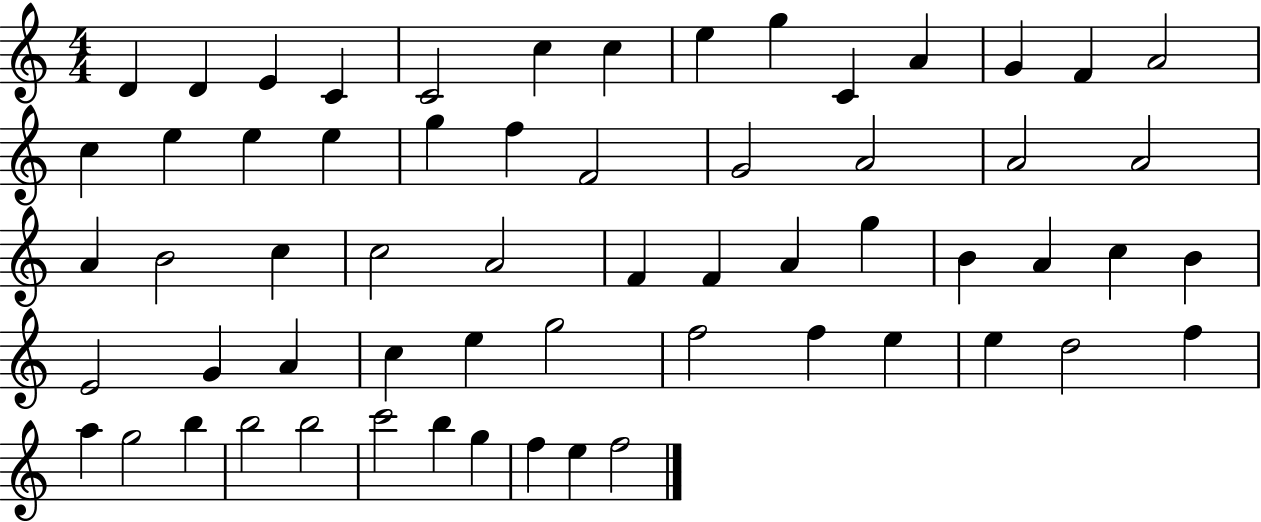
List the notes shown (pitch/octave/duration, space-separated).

D4/q D4/q E4/q C4/q C4/h C5/q C5/q E5/q G5/q C4/q A4/q G4/q F4/q A4/h C5/q E5/q E5/q E5/q G5/q F5/q F4/h G4/h A4/h A4/h A4/h A4/q B4/h C5/q C5/h A4/h F4/q F4/q A4/q G5/q B4/q A4/q C5/q B4/q E4/h G4/q A4/q C5/q E5/q G5/h F5/h F5/q E5/q E5/q D5/h F5/q A5/q G5/h B5/q B5/h B5/h C6/h B5/q G5/q F5/q E5/q F5/h